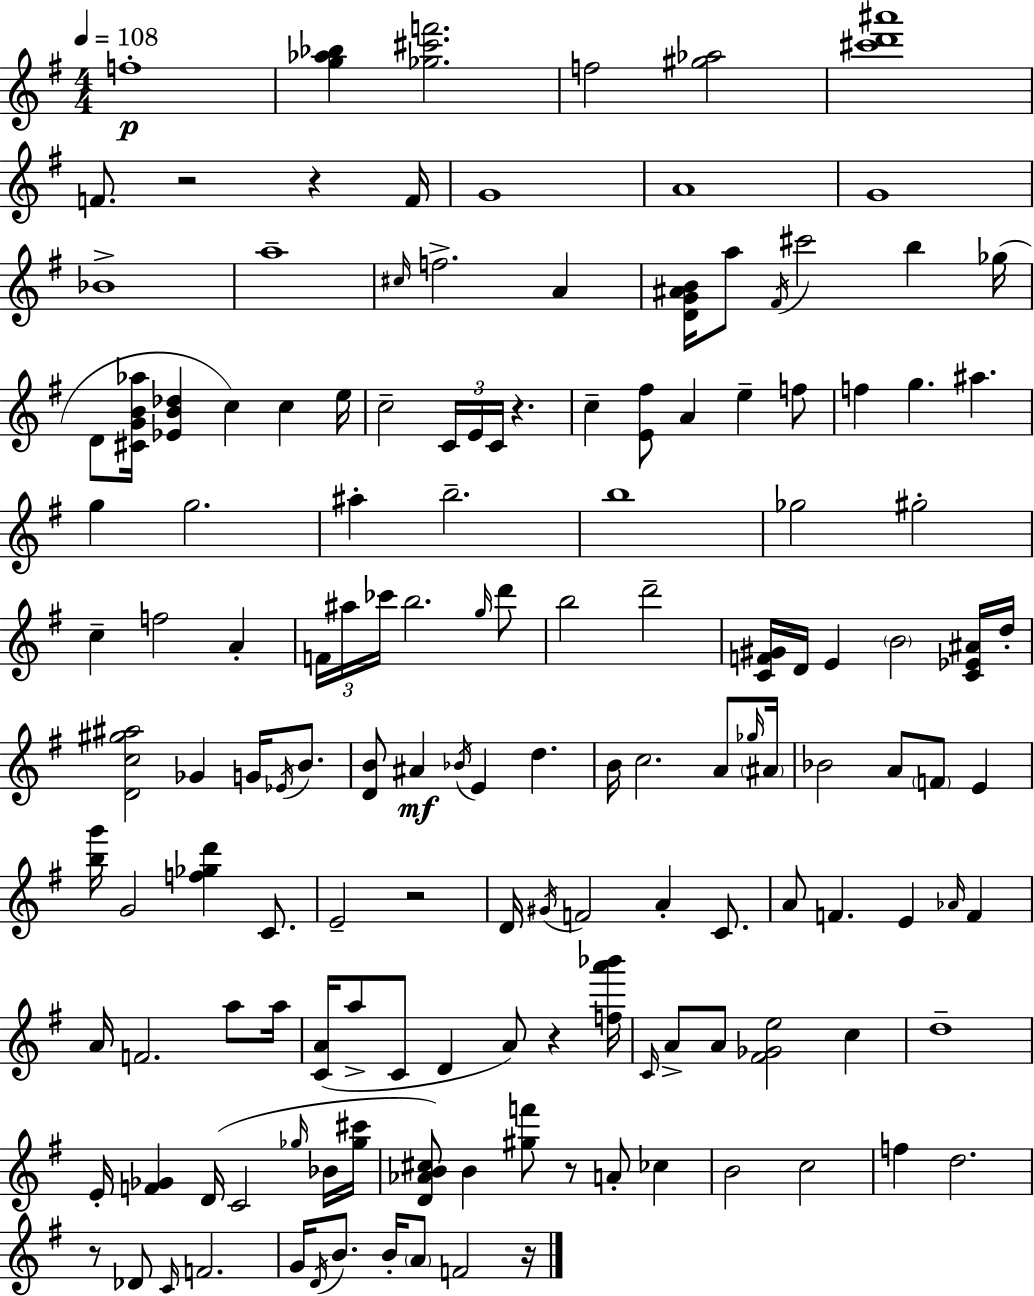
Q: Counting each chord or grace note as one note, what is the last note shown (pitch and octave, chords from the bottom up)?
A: F4